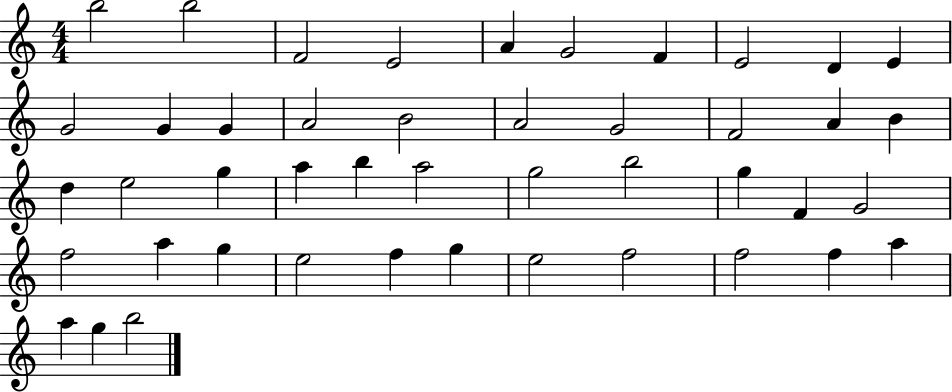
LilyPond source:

{
  \clef treble
  \numericTimeSignature
  \time 4/4
  \key c \major
  b''2 b''2 | f'2 e'2 | a'4 g'2 f'4 | e'2 d'4 e'4 | \break g'2 g'4 g'4 | a'2 b'2 | a'2 g'2 | f'2 a'4 b'4 | \break d''4 e''2 g''4 | a''4 b''4 a''2 | g''2 b''2 | g''4 f'4 g'2 | \break f''2 a''4 g''4 | e''2 f''4 g''4 | e''2 f''2 | f''2 f''4 a''4 | \break a''4 g''4 b''2 | \bar "|."
}